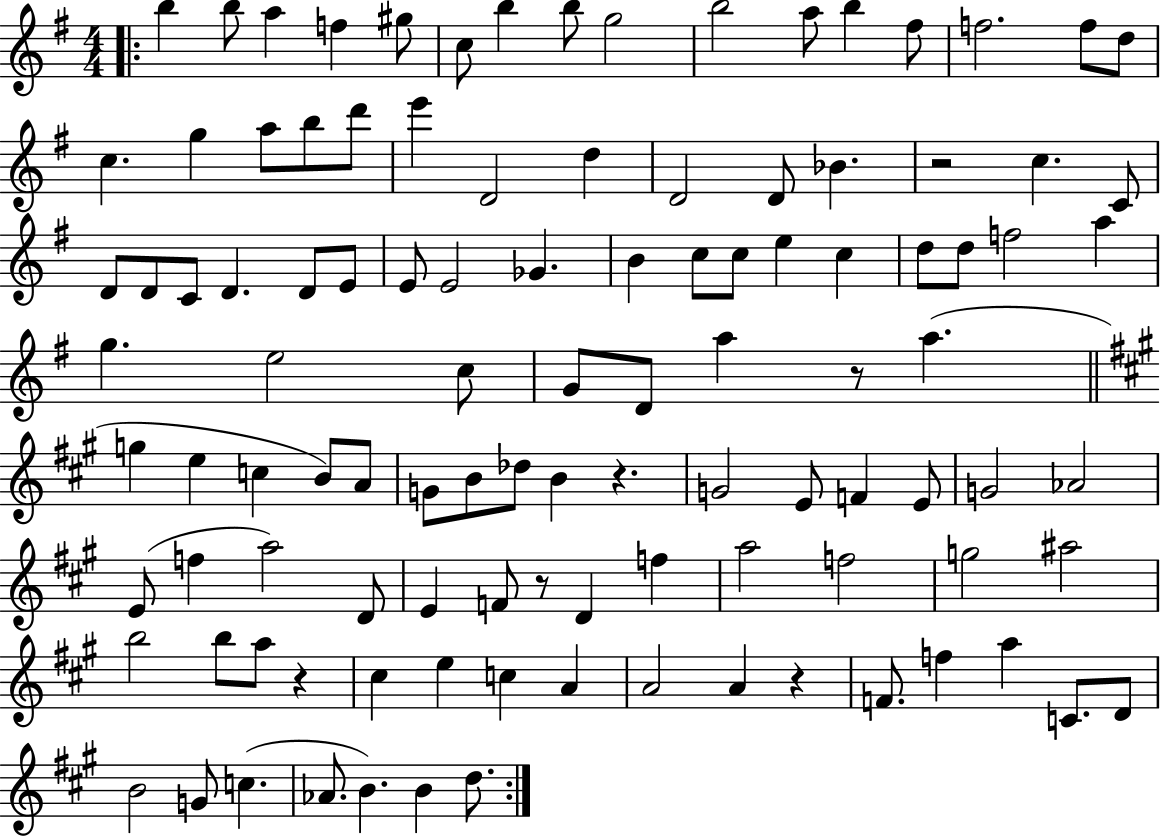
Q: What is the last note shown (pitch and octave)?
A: D5